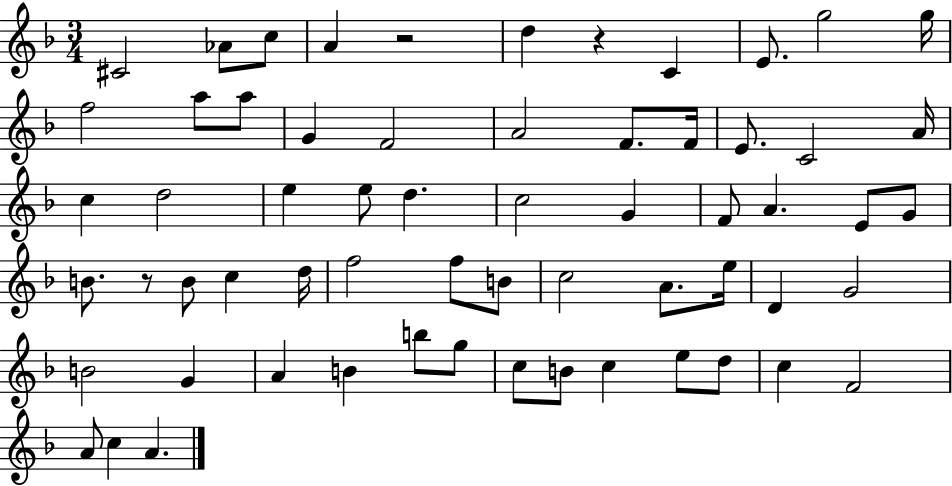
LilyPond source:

{
  \clef treble
  \numericTimeSignature
  \time 3/4
  \key f \major
  cis'2 aes'8 c''8 | a'4 r2 | d''4 r4 c'4 | e'8. g''2 g''16 | \break f''2 a''8 a''8 | g'4 f'2 | a'2 f'8. f'16 | e'8. c'2 a'16 | \break c''4 d''2 | e''4 e''8 d''4. | c''2 g'4 | f'8 a'4. e'8 g'8 | \break b'8. r8 b'8 c''4 d''16 | f''2 f''8 b'8 | c''2 a'8. e''16 | d'4 g'2 | \break b'2 g'4 | a'4 b'4 b''8 g''8 | c''8 b'8 c''4 e''8 d''8 | c''4 f'2 | \break a'8 c''4 a'4. | \bar "|."
}